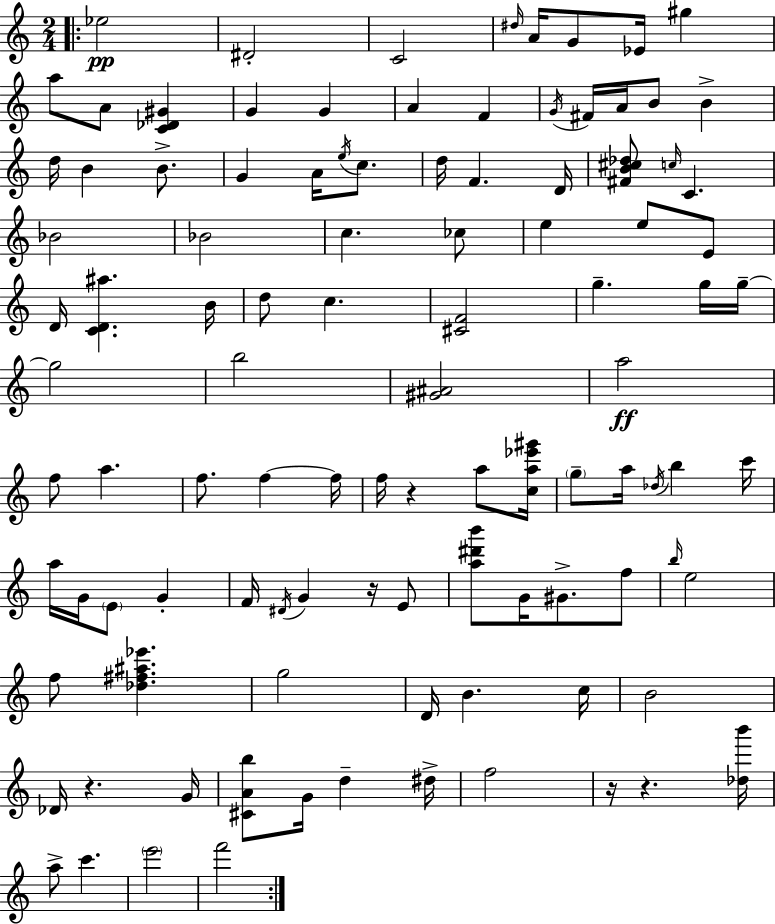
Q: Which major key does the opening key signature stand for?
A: C major